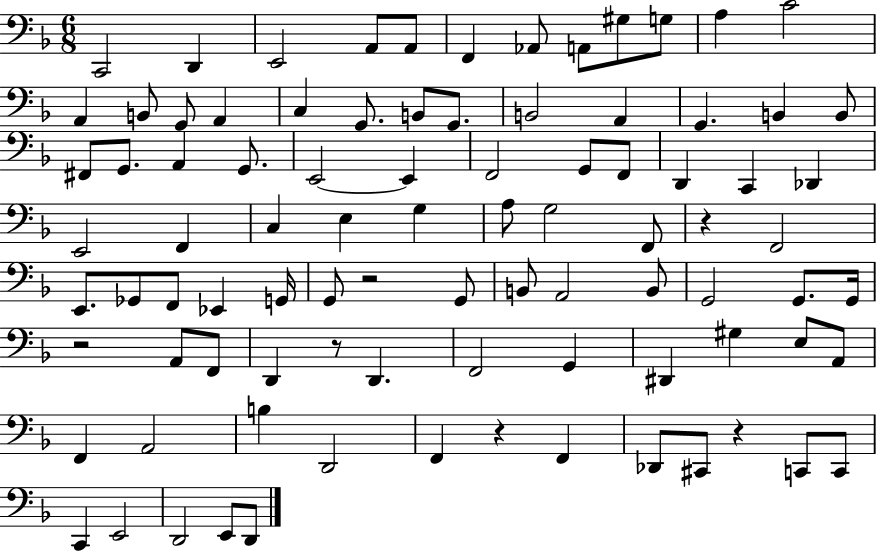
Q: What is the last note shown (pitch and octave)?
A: D2